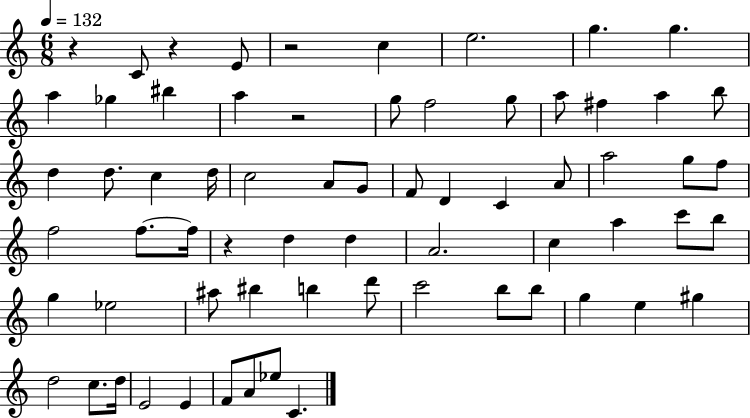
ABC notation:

X:1
T:
M:6/8
L:1/8
Q:1/4=132
K:C
z2 C z2 E | z4 c2 | e6 | g3 g3 |
a2 _g2 ^b2 | a2 z4 | g f4 g | a ^f2 a2 b |
d2 d3/2 c2 d/2 | c4 A G | F D2 C2 A | a4 g f |
f4 f3/2- f/2 | z2 d2 d2 | A6 | c2 a2 c' b |
g2 _e4 | ^a ^b2 =b2 d' | c'4 b b | g2 e2 ^g2 |
d4 c3/2 d/2 | E4 E2 | F A _e C3 |]